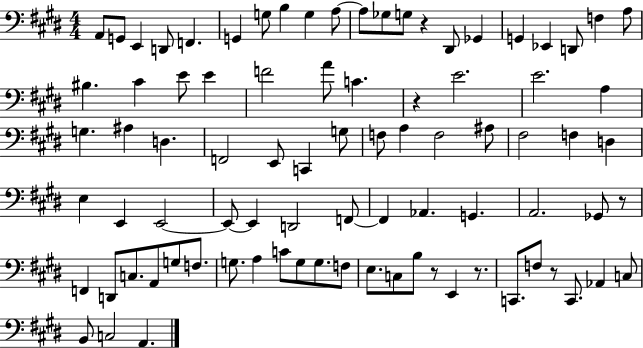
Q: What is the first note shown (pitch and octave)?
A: A2